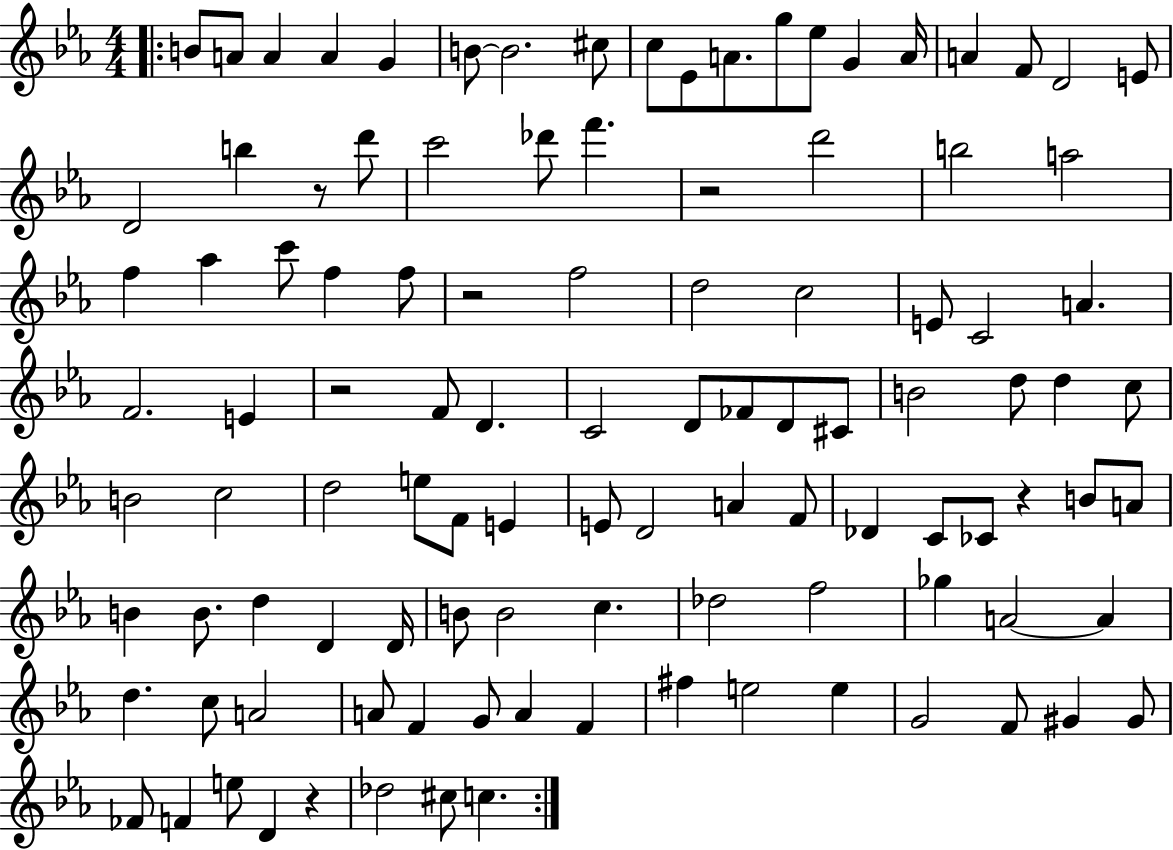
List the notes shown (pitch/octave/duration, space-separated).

B4/e A4/e A4/q A4/q G4/q B4/e B4/h. C#5/e C5/e Eb4/e A4/e. G5/e Eb5/e G4/q A4/s A4/q F4/e D4/h E4/e D4/h B5/q R/e D6/e C6/h Db6/e F6/q. R/h D6/h B5/h A5/h F5/q Ab5/q C6/e F5/q F5/e R/h F5/h D5/h C5/h E4/e C4/h A4/q. F4/h. E4/q R/h F4/e D4/q. C4/h D4/e Fb4/e D4/e C#4/e B4/h D5/e D5/q C5/e B4/h C5/h D5/h E5/e F4/e E4/q E4/e D4/h A4/q F4/e Db4/q C4/e Cb4/e R/q B4/e A4/e B4/q B4/e. D5/q D4/q D4/s B4/e B4/h C5/q. Db5/h F5/h Gb5/q A4/h A4/q D5/q. C5/e A4/h A4/e F4/q G4/e A4/q F4/q F#5/q E5/h E5/q G4/h F4/e G#4/q G#4/e Fb4/e F4/q E5/e D4/q R/q Db5/h C#5/e C5/q.